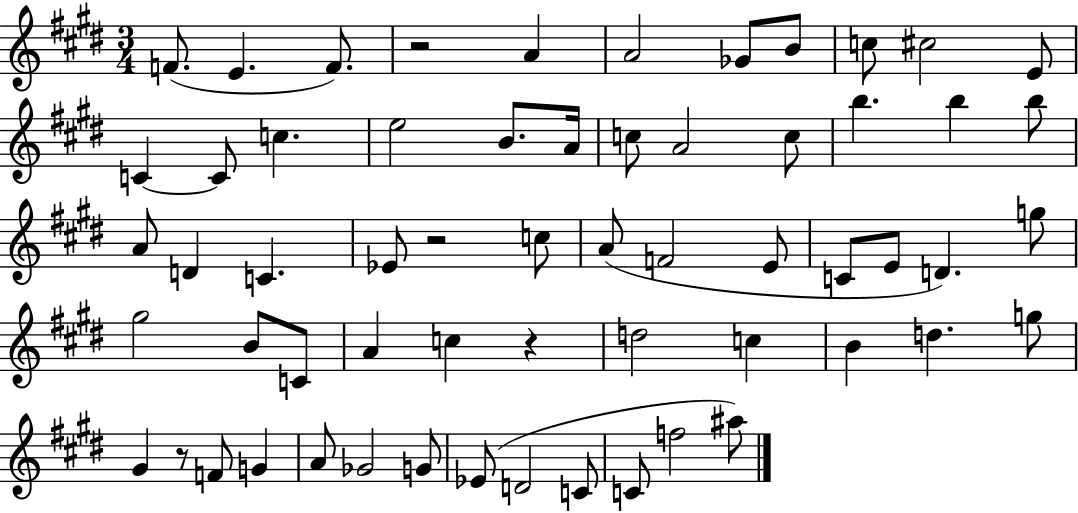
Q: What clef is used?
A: treble